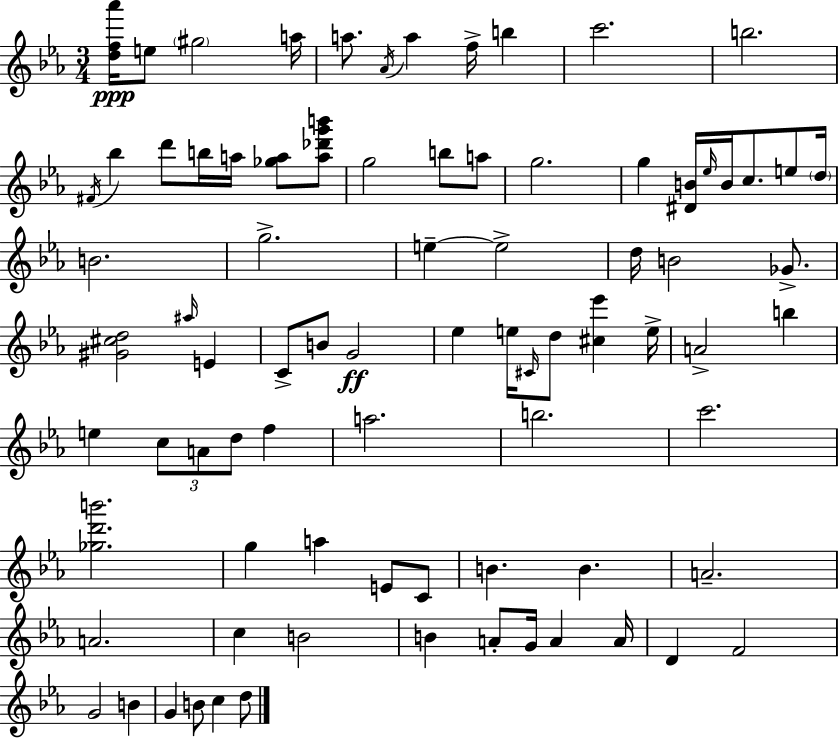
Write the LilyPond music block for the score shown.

{
  \clef treble
  \numericTimeSignature
  \time 3/4
  \key c \minor
  <d'' f'' aes'''>16\ppp e''8 \parenthesize gis''2 a''16 | a''8. \acciaccatura { aes'16 } a''4 f''16-> b''4 | c'''2. | b''2. | \break \acciaccatura { fis'16 } bes''4 d'''8 b''16 a''16 <ges'' a''>8 <a'' des''' g''' b'''>8 | g''2 b''8 a''8 | g''2. | g''4 <dis' b'>16 \grace { ees''16 } b'16 c''8. e''8 \parenthesize d''16 | \break b'2. | g''2.-> | e''4--~ e''2-> | d''16 b'2 ges'8.-> | \break <gis' cis'' d''>2 \grace { ais''16 } e'4 | c'8-> b'8 g'2\ff | ees''4 e''16 \grace { cis'16 } d''8 <cis'' ees'''>4 e''16-> | a'2-> b''4 | \break e''4 \tuplet 3/2 { c''8 a'8 d''8 } f''4 | a''2. | b''2. | c'''2. | \break <ges'' d''' b'''>2. | g''4 a''4 e'8 c'8 | b'4. b'4. | a'2.-- | \break a'2. | c''4 b'2 | b'4 a'8-. g'16 a'4 a'16 | d'4 f'2 | \break g'2 b'4 | g'4 b'8 c''4 d''8 | \bar "|."
}